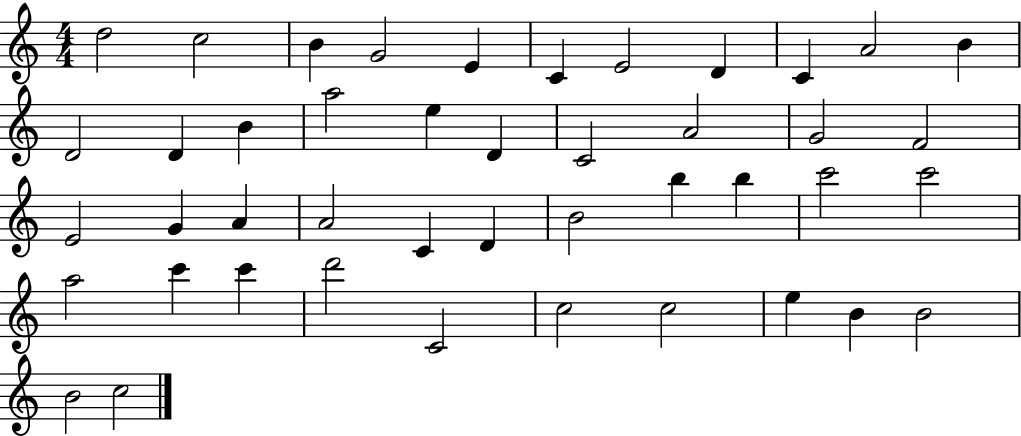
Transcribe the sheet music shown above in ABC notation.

X:1
T:
M:4/4
L:1/8
K:C
d4 c4 | B2 G4 E2 | C2 E4 D2 | C2 A4 B2 |
D4 D2 B2 | a4 e2 D2 | C4 A4 | G4 F4 |
E4 G2 A2 | A4 C2 D2 | B4 b2 b2 | c'4 c'4 |
a4 c'2 c'2 | d'4 C4 | c4 c4 | e2 B2 B4 |
B4 c4 |]